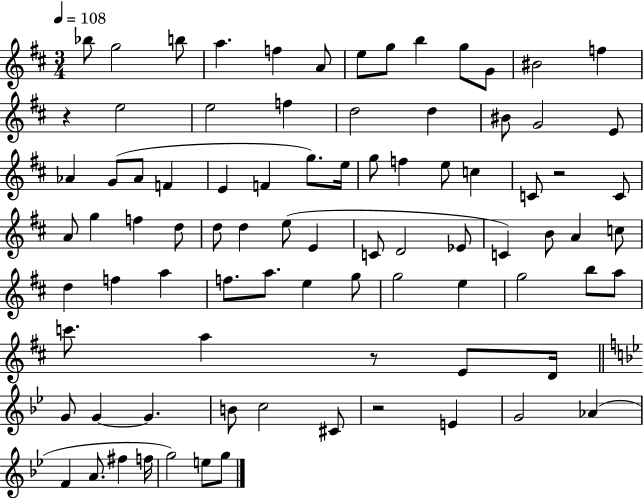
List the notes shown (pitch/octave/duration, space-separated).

Bb5/e G5/h B5/e A5/q. F5/q A4/e E5/e G5/e B5/q G5/e G4/e B#4/h F5/q R/q E5/h E5/h F5/q D5/h D5/q B#4/e G4/h E4/e Ab4/q G4/e Ab4/e F4/q E4/q F4/q G5/e. E5/s G5/e F5/q E5/e C5/q C4/e R/h C4/e A4/e G5/q F5/q D5/e D5/e D5/q E5/e E4/q C4/e D4/h Eb4/e C4/q B4/e A4/q C5/e D5/q F5/q A5/q F5/e. A5/e. E5/q G5/e G5/h E5/q G5/h B5/e A5/e C6/e. A5/q R/e E4/e D4/s G4/e G4/q G4/q. B4/e C5/h C#4/e R/h E4/q G4/h Ab4/q F4/q A4/e. F#5/q F5/s G5/h E5/e G5/e